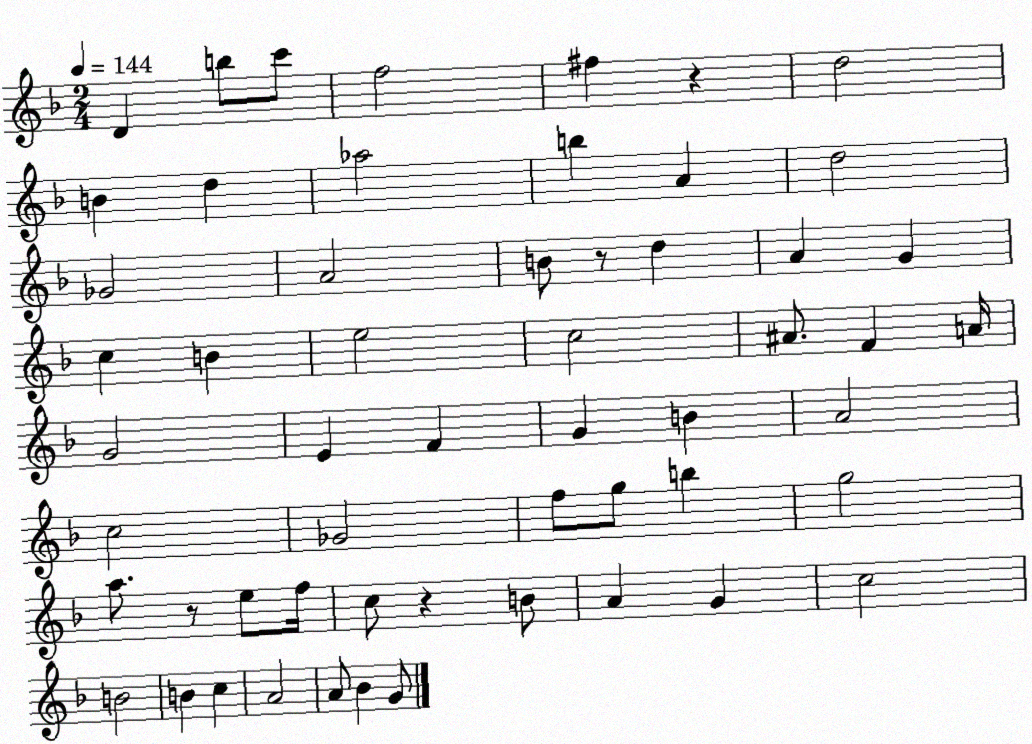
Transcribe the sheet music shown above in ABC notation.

X:1
T:
M:2/4
L:1/8
Q:1/4=144
K:F
D2 =b c' | f4 | ^f2 z2 | d4 |
=B2 d2 | _a4 | =b2 A2 | d4 |
_G4 | A4 | =B z d2 | A2 G2 |
c2 =B2 | e4 | c4 | ^A3/2 F2 =A/2 |
G4 | E2 F2 | G2 =B2 | A4 |
c4 | _G4 | f g =b2 | g4 |
a3/2 z e f/2 | c z2 =B | A2 G2 | c4 |
=B4 | =B2 c2 | A4 | A B2 G |]